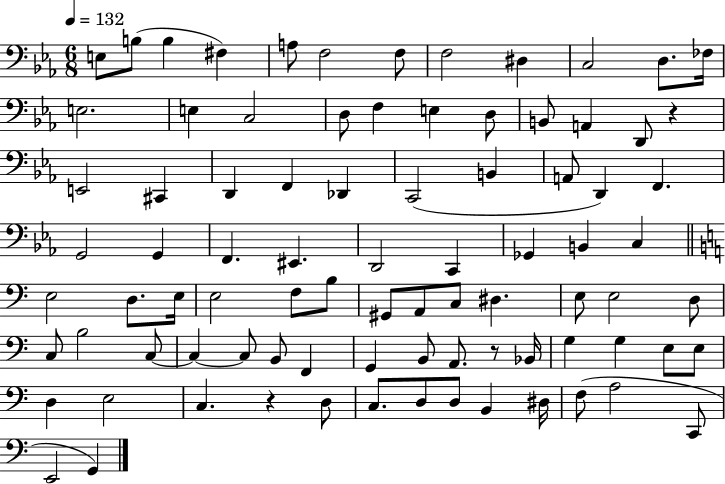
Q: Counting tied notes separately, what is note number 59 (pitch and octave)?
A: C3